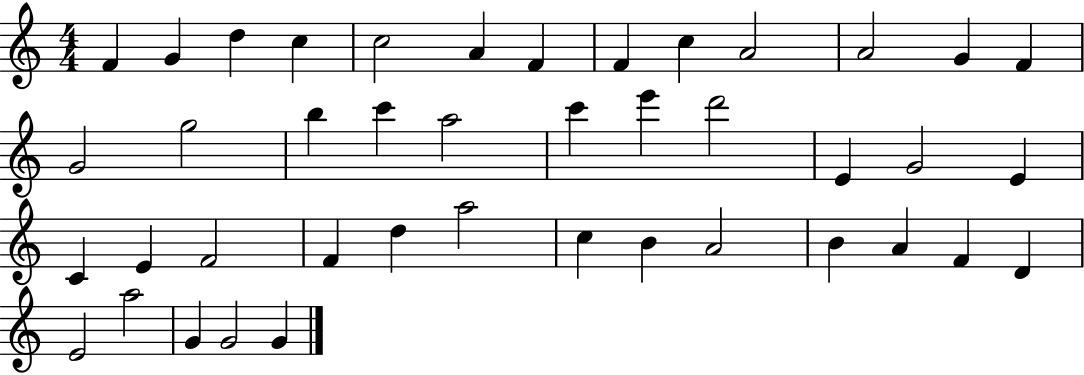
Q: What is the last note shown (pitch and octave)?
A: G4